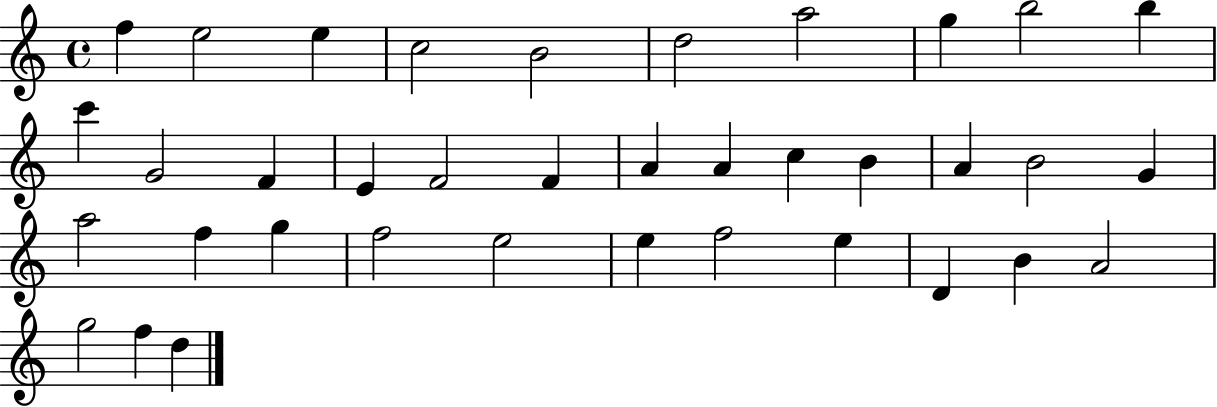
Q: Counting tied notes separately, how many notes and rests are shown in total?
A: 37